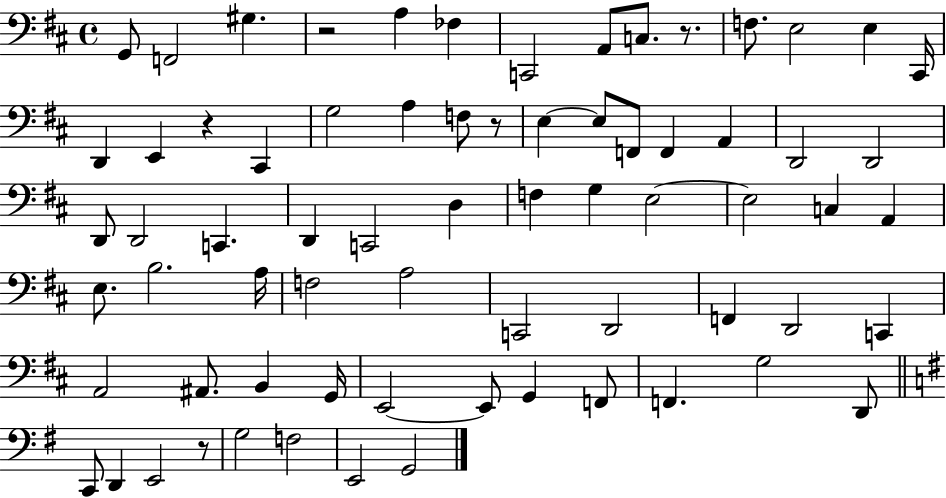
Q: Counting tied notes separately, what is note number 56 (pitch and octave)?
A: F2